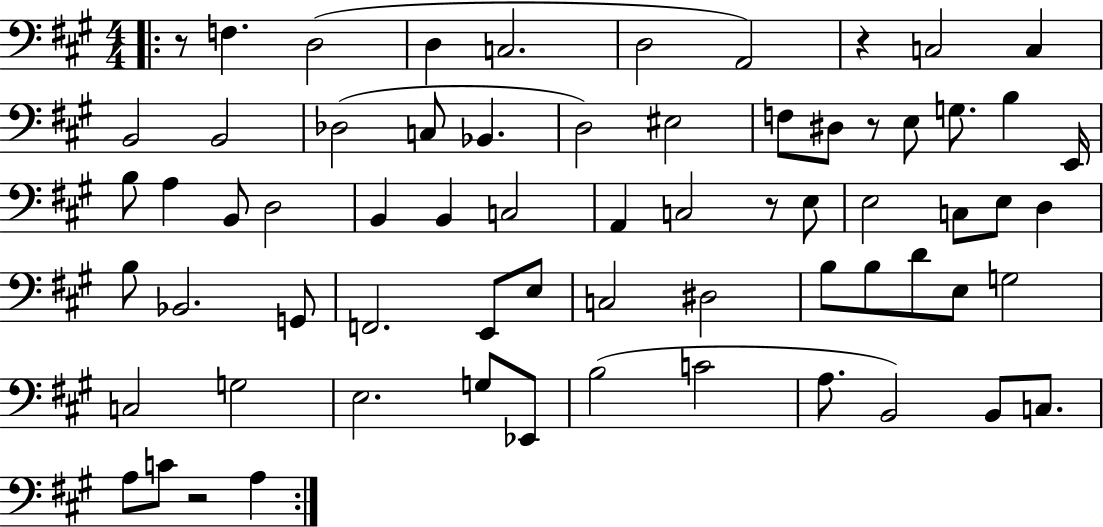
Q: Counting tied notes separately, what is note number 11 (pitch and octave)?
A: Db3